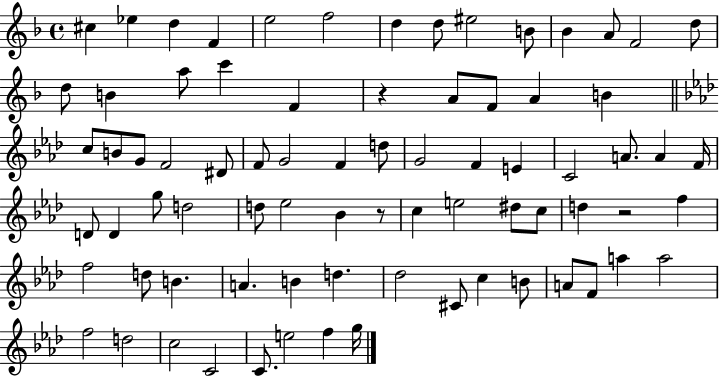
C#5/q Eb5/q D5/q F4/q E5/h F5/h D5/q D5/e E#5/h B4/e Bb4/q A4/e F4/h D5/e D5/e B4/q A5/e C6/q F4/q R/q A4/e F4/e A4/q B4/q C5/e B4/e G4/e F4/h D#4/e F4/e G4/h F4/q D5/e G4/h F4/q E4/q C4/h A4/e. A4/q F4/s D4/e D4/q G5/e D5/h D5/e Eb5/h Bb4/q R/e C5/q E5/h D#5/e C5/e D5/q R/h F5/q F5/h D5/e B4/q. A4/q. B4/q D5/q. Db5/h C#4/e C5/q B4/e A4/e F4/e A5/q A5/h F5/h D5/h C5/h C4/h C4/e. E5/h F5/q G5/s